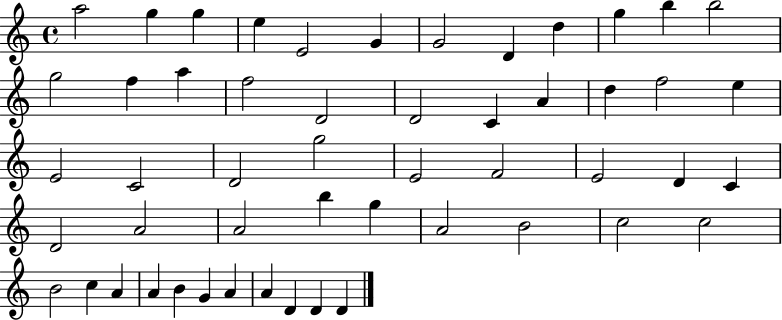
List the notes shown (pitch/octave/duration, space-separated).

A5/h G5/q G5/q E5/q E4/h G4/q G4/h D4/q D5/q G5/q B5/q B5/h G5/h F5/q A5/q F5/h D4/h D4/h C4/q A4/q D5/q F5/h E5/q E4/h C4/h D4/h G5/h E4/h F4/h E4/h D4/q C4/q D4/h A4/h A4/h B5/q G5/q A4/h B4/h C5/h C5/h B4/h C5/q A4/q A4/q B4/q G4/q A4/q A4/q D4/q D4/q D4/q